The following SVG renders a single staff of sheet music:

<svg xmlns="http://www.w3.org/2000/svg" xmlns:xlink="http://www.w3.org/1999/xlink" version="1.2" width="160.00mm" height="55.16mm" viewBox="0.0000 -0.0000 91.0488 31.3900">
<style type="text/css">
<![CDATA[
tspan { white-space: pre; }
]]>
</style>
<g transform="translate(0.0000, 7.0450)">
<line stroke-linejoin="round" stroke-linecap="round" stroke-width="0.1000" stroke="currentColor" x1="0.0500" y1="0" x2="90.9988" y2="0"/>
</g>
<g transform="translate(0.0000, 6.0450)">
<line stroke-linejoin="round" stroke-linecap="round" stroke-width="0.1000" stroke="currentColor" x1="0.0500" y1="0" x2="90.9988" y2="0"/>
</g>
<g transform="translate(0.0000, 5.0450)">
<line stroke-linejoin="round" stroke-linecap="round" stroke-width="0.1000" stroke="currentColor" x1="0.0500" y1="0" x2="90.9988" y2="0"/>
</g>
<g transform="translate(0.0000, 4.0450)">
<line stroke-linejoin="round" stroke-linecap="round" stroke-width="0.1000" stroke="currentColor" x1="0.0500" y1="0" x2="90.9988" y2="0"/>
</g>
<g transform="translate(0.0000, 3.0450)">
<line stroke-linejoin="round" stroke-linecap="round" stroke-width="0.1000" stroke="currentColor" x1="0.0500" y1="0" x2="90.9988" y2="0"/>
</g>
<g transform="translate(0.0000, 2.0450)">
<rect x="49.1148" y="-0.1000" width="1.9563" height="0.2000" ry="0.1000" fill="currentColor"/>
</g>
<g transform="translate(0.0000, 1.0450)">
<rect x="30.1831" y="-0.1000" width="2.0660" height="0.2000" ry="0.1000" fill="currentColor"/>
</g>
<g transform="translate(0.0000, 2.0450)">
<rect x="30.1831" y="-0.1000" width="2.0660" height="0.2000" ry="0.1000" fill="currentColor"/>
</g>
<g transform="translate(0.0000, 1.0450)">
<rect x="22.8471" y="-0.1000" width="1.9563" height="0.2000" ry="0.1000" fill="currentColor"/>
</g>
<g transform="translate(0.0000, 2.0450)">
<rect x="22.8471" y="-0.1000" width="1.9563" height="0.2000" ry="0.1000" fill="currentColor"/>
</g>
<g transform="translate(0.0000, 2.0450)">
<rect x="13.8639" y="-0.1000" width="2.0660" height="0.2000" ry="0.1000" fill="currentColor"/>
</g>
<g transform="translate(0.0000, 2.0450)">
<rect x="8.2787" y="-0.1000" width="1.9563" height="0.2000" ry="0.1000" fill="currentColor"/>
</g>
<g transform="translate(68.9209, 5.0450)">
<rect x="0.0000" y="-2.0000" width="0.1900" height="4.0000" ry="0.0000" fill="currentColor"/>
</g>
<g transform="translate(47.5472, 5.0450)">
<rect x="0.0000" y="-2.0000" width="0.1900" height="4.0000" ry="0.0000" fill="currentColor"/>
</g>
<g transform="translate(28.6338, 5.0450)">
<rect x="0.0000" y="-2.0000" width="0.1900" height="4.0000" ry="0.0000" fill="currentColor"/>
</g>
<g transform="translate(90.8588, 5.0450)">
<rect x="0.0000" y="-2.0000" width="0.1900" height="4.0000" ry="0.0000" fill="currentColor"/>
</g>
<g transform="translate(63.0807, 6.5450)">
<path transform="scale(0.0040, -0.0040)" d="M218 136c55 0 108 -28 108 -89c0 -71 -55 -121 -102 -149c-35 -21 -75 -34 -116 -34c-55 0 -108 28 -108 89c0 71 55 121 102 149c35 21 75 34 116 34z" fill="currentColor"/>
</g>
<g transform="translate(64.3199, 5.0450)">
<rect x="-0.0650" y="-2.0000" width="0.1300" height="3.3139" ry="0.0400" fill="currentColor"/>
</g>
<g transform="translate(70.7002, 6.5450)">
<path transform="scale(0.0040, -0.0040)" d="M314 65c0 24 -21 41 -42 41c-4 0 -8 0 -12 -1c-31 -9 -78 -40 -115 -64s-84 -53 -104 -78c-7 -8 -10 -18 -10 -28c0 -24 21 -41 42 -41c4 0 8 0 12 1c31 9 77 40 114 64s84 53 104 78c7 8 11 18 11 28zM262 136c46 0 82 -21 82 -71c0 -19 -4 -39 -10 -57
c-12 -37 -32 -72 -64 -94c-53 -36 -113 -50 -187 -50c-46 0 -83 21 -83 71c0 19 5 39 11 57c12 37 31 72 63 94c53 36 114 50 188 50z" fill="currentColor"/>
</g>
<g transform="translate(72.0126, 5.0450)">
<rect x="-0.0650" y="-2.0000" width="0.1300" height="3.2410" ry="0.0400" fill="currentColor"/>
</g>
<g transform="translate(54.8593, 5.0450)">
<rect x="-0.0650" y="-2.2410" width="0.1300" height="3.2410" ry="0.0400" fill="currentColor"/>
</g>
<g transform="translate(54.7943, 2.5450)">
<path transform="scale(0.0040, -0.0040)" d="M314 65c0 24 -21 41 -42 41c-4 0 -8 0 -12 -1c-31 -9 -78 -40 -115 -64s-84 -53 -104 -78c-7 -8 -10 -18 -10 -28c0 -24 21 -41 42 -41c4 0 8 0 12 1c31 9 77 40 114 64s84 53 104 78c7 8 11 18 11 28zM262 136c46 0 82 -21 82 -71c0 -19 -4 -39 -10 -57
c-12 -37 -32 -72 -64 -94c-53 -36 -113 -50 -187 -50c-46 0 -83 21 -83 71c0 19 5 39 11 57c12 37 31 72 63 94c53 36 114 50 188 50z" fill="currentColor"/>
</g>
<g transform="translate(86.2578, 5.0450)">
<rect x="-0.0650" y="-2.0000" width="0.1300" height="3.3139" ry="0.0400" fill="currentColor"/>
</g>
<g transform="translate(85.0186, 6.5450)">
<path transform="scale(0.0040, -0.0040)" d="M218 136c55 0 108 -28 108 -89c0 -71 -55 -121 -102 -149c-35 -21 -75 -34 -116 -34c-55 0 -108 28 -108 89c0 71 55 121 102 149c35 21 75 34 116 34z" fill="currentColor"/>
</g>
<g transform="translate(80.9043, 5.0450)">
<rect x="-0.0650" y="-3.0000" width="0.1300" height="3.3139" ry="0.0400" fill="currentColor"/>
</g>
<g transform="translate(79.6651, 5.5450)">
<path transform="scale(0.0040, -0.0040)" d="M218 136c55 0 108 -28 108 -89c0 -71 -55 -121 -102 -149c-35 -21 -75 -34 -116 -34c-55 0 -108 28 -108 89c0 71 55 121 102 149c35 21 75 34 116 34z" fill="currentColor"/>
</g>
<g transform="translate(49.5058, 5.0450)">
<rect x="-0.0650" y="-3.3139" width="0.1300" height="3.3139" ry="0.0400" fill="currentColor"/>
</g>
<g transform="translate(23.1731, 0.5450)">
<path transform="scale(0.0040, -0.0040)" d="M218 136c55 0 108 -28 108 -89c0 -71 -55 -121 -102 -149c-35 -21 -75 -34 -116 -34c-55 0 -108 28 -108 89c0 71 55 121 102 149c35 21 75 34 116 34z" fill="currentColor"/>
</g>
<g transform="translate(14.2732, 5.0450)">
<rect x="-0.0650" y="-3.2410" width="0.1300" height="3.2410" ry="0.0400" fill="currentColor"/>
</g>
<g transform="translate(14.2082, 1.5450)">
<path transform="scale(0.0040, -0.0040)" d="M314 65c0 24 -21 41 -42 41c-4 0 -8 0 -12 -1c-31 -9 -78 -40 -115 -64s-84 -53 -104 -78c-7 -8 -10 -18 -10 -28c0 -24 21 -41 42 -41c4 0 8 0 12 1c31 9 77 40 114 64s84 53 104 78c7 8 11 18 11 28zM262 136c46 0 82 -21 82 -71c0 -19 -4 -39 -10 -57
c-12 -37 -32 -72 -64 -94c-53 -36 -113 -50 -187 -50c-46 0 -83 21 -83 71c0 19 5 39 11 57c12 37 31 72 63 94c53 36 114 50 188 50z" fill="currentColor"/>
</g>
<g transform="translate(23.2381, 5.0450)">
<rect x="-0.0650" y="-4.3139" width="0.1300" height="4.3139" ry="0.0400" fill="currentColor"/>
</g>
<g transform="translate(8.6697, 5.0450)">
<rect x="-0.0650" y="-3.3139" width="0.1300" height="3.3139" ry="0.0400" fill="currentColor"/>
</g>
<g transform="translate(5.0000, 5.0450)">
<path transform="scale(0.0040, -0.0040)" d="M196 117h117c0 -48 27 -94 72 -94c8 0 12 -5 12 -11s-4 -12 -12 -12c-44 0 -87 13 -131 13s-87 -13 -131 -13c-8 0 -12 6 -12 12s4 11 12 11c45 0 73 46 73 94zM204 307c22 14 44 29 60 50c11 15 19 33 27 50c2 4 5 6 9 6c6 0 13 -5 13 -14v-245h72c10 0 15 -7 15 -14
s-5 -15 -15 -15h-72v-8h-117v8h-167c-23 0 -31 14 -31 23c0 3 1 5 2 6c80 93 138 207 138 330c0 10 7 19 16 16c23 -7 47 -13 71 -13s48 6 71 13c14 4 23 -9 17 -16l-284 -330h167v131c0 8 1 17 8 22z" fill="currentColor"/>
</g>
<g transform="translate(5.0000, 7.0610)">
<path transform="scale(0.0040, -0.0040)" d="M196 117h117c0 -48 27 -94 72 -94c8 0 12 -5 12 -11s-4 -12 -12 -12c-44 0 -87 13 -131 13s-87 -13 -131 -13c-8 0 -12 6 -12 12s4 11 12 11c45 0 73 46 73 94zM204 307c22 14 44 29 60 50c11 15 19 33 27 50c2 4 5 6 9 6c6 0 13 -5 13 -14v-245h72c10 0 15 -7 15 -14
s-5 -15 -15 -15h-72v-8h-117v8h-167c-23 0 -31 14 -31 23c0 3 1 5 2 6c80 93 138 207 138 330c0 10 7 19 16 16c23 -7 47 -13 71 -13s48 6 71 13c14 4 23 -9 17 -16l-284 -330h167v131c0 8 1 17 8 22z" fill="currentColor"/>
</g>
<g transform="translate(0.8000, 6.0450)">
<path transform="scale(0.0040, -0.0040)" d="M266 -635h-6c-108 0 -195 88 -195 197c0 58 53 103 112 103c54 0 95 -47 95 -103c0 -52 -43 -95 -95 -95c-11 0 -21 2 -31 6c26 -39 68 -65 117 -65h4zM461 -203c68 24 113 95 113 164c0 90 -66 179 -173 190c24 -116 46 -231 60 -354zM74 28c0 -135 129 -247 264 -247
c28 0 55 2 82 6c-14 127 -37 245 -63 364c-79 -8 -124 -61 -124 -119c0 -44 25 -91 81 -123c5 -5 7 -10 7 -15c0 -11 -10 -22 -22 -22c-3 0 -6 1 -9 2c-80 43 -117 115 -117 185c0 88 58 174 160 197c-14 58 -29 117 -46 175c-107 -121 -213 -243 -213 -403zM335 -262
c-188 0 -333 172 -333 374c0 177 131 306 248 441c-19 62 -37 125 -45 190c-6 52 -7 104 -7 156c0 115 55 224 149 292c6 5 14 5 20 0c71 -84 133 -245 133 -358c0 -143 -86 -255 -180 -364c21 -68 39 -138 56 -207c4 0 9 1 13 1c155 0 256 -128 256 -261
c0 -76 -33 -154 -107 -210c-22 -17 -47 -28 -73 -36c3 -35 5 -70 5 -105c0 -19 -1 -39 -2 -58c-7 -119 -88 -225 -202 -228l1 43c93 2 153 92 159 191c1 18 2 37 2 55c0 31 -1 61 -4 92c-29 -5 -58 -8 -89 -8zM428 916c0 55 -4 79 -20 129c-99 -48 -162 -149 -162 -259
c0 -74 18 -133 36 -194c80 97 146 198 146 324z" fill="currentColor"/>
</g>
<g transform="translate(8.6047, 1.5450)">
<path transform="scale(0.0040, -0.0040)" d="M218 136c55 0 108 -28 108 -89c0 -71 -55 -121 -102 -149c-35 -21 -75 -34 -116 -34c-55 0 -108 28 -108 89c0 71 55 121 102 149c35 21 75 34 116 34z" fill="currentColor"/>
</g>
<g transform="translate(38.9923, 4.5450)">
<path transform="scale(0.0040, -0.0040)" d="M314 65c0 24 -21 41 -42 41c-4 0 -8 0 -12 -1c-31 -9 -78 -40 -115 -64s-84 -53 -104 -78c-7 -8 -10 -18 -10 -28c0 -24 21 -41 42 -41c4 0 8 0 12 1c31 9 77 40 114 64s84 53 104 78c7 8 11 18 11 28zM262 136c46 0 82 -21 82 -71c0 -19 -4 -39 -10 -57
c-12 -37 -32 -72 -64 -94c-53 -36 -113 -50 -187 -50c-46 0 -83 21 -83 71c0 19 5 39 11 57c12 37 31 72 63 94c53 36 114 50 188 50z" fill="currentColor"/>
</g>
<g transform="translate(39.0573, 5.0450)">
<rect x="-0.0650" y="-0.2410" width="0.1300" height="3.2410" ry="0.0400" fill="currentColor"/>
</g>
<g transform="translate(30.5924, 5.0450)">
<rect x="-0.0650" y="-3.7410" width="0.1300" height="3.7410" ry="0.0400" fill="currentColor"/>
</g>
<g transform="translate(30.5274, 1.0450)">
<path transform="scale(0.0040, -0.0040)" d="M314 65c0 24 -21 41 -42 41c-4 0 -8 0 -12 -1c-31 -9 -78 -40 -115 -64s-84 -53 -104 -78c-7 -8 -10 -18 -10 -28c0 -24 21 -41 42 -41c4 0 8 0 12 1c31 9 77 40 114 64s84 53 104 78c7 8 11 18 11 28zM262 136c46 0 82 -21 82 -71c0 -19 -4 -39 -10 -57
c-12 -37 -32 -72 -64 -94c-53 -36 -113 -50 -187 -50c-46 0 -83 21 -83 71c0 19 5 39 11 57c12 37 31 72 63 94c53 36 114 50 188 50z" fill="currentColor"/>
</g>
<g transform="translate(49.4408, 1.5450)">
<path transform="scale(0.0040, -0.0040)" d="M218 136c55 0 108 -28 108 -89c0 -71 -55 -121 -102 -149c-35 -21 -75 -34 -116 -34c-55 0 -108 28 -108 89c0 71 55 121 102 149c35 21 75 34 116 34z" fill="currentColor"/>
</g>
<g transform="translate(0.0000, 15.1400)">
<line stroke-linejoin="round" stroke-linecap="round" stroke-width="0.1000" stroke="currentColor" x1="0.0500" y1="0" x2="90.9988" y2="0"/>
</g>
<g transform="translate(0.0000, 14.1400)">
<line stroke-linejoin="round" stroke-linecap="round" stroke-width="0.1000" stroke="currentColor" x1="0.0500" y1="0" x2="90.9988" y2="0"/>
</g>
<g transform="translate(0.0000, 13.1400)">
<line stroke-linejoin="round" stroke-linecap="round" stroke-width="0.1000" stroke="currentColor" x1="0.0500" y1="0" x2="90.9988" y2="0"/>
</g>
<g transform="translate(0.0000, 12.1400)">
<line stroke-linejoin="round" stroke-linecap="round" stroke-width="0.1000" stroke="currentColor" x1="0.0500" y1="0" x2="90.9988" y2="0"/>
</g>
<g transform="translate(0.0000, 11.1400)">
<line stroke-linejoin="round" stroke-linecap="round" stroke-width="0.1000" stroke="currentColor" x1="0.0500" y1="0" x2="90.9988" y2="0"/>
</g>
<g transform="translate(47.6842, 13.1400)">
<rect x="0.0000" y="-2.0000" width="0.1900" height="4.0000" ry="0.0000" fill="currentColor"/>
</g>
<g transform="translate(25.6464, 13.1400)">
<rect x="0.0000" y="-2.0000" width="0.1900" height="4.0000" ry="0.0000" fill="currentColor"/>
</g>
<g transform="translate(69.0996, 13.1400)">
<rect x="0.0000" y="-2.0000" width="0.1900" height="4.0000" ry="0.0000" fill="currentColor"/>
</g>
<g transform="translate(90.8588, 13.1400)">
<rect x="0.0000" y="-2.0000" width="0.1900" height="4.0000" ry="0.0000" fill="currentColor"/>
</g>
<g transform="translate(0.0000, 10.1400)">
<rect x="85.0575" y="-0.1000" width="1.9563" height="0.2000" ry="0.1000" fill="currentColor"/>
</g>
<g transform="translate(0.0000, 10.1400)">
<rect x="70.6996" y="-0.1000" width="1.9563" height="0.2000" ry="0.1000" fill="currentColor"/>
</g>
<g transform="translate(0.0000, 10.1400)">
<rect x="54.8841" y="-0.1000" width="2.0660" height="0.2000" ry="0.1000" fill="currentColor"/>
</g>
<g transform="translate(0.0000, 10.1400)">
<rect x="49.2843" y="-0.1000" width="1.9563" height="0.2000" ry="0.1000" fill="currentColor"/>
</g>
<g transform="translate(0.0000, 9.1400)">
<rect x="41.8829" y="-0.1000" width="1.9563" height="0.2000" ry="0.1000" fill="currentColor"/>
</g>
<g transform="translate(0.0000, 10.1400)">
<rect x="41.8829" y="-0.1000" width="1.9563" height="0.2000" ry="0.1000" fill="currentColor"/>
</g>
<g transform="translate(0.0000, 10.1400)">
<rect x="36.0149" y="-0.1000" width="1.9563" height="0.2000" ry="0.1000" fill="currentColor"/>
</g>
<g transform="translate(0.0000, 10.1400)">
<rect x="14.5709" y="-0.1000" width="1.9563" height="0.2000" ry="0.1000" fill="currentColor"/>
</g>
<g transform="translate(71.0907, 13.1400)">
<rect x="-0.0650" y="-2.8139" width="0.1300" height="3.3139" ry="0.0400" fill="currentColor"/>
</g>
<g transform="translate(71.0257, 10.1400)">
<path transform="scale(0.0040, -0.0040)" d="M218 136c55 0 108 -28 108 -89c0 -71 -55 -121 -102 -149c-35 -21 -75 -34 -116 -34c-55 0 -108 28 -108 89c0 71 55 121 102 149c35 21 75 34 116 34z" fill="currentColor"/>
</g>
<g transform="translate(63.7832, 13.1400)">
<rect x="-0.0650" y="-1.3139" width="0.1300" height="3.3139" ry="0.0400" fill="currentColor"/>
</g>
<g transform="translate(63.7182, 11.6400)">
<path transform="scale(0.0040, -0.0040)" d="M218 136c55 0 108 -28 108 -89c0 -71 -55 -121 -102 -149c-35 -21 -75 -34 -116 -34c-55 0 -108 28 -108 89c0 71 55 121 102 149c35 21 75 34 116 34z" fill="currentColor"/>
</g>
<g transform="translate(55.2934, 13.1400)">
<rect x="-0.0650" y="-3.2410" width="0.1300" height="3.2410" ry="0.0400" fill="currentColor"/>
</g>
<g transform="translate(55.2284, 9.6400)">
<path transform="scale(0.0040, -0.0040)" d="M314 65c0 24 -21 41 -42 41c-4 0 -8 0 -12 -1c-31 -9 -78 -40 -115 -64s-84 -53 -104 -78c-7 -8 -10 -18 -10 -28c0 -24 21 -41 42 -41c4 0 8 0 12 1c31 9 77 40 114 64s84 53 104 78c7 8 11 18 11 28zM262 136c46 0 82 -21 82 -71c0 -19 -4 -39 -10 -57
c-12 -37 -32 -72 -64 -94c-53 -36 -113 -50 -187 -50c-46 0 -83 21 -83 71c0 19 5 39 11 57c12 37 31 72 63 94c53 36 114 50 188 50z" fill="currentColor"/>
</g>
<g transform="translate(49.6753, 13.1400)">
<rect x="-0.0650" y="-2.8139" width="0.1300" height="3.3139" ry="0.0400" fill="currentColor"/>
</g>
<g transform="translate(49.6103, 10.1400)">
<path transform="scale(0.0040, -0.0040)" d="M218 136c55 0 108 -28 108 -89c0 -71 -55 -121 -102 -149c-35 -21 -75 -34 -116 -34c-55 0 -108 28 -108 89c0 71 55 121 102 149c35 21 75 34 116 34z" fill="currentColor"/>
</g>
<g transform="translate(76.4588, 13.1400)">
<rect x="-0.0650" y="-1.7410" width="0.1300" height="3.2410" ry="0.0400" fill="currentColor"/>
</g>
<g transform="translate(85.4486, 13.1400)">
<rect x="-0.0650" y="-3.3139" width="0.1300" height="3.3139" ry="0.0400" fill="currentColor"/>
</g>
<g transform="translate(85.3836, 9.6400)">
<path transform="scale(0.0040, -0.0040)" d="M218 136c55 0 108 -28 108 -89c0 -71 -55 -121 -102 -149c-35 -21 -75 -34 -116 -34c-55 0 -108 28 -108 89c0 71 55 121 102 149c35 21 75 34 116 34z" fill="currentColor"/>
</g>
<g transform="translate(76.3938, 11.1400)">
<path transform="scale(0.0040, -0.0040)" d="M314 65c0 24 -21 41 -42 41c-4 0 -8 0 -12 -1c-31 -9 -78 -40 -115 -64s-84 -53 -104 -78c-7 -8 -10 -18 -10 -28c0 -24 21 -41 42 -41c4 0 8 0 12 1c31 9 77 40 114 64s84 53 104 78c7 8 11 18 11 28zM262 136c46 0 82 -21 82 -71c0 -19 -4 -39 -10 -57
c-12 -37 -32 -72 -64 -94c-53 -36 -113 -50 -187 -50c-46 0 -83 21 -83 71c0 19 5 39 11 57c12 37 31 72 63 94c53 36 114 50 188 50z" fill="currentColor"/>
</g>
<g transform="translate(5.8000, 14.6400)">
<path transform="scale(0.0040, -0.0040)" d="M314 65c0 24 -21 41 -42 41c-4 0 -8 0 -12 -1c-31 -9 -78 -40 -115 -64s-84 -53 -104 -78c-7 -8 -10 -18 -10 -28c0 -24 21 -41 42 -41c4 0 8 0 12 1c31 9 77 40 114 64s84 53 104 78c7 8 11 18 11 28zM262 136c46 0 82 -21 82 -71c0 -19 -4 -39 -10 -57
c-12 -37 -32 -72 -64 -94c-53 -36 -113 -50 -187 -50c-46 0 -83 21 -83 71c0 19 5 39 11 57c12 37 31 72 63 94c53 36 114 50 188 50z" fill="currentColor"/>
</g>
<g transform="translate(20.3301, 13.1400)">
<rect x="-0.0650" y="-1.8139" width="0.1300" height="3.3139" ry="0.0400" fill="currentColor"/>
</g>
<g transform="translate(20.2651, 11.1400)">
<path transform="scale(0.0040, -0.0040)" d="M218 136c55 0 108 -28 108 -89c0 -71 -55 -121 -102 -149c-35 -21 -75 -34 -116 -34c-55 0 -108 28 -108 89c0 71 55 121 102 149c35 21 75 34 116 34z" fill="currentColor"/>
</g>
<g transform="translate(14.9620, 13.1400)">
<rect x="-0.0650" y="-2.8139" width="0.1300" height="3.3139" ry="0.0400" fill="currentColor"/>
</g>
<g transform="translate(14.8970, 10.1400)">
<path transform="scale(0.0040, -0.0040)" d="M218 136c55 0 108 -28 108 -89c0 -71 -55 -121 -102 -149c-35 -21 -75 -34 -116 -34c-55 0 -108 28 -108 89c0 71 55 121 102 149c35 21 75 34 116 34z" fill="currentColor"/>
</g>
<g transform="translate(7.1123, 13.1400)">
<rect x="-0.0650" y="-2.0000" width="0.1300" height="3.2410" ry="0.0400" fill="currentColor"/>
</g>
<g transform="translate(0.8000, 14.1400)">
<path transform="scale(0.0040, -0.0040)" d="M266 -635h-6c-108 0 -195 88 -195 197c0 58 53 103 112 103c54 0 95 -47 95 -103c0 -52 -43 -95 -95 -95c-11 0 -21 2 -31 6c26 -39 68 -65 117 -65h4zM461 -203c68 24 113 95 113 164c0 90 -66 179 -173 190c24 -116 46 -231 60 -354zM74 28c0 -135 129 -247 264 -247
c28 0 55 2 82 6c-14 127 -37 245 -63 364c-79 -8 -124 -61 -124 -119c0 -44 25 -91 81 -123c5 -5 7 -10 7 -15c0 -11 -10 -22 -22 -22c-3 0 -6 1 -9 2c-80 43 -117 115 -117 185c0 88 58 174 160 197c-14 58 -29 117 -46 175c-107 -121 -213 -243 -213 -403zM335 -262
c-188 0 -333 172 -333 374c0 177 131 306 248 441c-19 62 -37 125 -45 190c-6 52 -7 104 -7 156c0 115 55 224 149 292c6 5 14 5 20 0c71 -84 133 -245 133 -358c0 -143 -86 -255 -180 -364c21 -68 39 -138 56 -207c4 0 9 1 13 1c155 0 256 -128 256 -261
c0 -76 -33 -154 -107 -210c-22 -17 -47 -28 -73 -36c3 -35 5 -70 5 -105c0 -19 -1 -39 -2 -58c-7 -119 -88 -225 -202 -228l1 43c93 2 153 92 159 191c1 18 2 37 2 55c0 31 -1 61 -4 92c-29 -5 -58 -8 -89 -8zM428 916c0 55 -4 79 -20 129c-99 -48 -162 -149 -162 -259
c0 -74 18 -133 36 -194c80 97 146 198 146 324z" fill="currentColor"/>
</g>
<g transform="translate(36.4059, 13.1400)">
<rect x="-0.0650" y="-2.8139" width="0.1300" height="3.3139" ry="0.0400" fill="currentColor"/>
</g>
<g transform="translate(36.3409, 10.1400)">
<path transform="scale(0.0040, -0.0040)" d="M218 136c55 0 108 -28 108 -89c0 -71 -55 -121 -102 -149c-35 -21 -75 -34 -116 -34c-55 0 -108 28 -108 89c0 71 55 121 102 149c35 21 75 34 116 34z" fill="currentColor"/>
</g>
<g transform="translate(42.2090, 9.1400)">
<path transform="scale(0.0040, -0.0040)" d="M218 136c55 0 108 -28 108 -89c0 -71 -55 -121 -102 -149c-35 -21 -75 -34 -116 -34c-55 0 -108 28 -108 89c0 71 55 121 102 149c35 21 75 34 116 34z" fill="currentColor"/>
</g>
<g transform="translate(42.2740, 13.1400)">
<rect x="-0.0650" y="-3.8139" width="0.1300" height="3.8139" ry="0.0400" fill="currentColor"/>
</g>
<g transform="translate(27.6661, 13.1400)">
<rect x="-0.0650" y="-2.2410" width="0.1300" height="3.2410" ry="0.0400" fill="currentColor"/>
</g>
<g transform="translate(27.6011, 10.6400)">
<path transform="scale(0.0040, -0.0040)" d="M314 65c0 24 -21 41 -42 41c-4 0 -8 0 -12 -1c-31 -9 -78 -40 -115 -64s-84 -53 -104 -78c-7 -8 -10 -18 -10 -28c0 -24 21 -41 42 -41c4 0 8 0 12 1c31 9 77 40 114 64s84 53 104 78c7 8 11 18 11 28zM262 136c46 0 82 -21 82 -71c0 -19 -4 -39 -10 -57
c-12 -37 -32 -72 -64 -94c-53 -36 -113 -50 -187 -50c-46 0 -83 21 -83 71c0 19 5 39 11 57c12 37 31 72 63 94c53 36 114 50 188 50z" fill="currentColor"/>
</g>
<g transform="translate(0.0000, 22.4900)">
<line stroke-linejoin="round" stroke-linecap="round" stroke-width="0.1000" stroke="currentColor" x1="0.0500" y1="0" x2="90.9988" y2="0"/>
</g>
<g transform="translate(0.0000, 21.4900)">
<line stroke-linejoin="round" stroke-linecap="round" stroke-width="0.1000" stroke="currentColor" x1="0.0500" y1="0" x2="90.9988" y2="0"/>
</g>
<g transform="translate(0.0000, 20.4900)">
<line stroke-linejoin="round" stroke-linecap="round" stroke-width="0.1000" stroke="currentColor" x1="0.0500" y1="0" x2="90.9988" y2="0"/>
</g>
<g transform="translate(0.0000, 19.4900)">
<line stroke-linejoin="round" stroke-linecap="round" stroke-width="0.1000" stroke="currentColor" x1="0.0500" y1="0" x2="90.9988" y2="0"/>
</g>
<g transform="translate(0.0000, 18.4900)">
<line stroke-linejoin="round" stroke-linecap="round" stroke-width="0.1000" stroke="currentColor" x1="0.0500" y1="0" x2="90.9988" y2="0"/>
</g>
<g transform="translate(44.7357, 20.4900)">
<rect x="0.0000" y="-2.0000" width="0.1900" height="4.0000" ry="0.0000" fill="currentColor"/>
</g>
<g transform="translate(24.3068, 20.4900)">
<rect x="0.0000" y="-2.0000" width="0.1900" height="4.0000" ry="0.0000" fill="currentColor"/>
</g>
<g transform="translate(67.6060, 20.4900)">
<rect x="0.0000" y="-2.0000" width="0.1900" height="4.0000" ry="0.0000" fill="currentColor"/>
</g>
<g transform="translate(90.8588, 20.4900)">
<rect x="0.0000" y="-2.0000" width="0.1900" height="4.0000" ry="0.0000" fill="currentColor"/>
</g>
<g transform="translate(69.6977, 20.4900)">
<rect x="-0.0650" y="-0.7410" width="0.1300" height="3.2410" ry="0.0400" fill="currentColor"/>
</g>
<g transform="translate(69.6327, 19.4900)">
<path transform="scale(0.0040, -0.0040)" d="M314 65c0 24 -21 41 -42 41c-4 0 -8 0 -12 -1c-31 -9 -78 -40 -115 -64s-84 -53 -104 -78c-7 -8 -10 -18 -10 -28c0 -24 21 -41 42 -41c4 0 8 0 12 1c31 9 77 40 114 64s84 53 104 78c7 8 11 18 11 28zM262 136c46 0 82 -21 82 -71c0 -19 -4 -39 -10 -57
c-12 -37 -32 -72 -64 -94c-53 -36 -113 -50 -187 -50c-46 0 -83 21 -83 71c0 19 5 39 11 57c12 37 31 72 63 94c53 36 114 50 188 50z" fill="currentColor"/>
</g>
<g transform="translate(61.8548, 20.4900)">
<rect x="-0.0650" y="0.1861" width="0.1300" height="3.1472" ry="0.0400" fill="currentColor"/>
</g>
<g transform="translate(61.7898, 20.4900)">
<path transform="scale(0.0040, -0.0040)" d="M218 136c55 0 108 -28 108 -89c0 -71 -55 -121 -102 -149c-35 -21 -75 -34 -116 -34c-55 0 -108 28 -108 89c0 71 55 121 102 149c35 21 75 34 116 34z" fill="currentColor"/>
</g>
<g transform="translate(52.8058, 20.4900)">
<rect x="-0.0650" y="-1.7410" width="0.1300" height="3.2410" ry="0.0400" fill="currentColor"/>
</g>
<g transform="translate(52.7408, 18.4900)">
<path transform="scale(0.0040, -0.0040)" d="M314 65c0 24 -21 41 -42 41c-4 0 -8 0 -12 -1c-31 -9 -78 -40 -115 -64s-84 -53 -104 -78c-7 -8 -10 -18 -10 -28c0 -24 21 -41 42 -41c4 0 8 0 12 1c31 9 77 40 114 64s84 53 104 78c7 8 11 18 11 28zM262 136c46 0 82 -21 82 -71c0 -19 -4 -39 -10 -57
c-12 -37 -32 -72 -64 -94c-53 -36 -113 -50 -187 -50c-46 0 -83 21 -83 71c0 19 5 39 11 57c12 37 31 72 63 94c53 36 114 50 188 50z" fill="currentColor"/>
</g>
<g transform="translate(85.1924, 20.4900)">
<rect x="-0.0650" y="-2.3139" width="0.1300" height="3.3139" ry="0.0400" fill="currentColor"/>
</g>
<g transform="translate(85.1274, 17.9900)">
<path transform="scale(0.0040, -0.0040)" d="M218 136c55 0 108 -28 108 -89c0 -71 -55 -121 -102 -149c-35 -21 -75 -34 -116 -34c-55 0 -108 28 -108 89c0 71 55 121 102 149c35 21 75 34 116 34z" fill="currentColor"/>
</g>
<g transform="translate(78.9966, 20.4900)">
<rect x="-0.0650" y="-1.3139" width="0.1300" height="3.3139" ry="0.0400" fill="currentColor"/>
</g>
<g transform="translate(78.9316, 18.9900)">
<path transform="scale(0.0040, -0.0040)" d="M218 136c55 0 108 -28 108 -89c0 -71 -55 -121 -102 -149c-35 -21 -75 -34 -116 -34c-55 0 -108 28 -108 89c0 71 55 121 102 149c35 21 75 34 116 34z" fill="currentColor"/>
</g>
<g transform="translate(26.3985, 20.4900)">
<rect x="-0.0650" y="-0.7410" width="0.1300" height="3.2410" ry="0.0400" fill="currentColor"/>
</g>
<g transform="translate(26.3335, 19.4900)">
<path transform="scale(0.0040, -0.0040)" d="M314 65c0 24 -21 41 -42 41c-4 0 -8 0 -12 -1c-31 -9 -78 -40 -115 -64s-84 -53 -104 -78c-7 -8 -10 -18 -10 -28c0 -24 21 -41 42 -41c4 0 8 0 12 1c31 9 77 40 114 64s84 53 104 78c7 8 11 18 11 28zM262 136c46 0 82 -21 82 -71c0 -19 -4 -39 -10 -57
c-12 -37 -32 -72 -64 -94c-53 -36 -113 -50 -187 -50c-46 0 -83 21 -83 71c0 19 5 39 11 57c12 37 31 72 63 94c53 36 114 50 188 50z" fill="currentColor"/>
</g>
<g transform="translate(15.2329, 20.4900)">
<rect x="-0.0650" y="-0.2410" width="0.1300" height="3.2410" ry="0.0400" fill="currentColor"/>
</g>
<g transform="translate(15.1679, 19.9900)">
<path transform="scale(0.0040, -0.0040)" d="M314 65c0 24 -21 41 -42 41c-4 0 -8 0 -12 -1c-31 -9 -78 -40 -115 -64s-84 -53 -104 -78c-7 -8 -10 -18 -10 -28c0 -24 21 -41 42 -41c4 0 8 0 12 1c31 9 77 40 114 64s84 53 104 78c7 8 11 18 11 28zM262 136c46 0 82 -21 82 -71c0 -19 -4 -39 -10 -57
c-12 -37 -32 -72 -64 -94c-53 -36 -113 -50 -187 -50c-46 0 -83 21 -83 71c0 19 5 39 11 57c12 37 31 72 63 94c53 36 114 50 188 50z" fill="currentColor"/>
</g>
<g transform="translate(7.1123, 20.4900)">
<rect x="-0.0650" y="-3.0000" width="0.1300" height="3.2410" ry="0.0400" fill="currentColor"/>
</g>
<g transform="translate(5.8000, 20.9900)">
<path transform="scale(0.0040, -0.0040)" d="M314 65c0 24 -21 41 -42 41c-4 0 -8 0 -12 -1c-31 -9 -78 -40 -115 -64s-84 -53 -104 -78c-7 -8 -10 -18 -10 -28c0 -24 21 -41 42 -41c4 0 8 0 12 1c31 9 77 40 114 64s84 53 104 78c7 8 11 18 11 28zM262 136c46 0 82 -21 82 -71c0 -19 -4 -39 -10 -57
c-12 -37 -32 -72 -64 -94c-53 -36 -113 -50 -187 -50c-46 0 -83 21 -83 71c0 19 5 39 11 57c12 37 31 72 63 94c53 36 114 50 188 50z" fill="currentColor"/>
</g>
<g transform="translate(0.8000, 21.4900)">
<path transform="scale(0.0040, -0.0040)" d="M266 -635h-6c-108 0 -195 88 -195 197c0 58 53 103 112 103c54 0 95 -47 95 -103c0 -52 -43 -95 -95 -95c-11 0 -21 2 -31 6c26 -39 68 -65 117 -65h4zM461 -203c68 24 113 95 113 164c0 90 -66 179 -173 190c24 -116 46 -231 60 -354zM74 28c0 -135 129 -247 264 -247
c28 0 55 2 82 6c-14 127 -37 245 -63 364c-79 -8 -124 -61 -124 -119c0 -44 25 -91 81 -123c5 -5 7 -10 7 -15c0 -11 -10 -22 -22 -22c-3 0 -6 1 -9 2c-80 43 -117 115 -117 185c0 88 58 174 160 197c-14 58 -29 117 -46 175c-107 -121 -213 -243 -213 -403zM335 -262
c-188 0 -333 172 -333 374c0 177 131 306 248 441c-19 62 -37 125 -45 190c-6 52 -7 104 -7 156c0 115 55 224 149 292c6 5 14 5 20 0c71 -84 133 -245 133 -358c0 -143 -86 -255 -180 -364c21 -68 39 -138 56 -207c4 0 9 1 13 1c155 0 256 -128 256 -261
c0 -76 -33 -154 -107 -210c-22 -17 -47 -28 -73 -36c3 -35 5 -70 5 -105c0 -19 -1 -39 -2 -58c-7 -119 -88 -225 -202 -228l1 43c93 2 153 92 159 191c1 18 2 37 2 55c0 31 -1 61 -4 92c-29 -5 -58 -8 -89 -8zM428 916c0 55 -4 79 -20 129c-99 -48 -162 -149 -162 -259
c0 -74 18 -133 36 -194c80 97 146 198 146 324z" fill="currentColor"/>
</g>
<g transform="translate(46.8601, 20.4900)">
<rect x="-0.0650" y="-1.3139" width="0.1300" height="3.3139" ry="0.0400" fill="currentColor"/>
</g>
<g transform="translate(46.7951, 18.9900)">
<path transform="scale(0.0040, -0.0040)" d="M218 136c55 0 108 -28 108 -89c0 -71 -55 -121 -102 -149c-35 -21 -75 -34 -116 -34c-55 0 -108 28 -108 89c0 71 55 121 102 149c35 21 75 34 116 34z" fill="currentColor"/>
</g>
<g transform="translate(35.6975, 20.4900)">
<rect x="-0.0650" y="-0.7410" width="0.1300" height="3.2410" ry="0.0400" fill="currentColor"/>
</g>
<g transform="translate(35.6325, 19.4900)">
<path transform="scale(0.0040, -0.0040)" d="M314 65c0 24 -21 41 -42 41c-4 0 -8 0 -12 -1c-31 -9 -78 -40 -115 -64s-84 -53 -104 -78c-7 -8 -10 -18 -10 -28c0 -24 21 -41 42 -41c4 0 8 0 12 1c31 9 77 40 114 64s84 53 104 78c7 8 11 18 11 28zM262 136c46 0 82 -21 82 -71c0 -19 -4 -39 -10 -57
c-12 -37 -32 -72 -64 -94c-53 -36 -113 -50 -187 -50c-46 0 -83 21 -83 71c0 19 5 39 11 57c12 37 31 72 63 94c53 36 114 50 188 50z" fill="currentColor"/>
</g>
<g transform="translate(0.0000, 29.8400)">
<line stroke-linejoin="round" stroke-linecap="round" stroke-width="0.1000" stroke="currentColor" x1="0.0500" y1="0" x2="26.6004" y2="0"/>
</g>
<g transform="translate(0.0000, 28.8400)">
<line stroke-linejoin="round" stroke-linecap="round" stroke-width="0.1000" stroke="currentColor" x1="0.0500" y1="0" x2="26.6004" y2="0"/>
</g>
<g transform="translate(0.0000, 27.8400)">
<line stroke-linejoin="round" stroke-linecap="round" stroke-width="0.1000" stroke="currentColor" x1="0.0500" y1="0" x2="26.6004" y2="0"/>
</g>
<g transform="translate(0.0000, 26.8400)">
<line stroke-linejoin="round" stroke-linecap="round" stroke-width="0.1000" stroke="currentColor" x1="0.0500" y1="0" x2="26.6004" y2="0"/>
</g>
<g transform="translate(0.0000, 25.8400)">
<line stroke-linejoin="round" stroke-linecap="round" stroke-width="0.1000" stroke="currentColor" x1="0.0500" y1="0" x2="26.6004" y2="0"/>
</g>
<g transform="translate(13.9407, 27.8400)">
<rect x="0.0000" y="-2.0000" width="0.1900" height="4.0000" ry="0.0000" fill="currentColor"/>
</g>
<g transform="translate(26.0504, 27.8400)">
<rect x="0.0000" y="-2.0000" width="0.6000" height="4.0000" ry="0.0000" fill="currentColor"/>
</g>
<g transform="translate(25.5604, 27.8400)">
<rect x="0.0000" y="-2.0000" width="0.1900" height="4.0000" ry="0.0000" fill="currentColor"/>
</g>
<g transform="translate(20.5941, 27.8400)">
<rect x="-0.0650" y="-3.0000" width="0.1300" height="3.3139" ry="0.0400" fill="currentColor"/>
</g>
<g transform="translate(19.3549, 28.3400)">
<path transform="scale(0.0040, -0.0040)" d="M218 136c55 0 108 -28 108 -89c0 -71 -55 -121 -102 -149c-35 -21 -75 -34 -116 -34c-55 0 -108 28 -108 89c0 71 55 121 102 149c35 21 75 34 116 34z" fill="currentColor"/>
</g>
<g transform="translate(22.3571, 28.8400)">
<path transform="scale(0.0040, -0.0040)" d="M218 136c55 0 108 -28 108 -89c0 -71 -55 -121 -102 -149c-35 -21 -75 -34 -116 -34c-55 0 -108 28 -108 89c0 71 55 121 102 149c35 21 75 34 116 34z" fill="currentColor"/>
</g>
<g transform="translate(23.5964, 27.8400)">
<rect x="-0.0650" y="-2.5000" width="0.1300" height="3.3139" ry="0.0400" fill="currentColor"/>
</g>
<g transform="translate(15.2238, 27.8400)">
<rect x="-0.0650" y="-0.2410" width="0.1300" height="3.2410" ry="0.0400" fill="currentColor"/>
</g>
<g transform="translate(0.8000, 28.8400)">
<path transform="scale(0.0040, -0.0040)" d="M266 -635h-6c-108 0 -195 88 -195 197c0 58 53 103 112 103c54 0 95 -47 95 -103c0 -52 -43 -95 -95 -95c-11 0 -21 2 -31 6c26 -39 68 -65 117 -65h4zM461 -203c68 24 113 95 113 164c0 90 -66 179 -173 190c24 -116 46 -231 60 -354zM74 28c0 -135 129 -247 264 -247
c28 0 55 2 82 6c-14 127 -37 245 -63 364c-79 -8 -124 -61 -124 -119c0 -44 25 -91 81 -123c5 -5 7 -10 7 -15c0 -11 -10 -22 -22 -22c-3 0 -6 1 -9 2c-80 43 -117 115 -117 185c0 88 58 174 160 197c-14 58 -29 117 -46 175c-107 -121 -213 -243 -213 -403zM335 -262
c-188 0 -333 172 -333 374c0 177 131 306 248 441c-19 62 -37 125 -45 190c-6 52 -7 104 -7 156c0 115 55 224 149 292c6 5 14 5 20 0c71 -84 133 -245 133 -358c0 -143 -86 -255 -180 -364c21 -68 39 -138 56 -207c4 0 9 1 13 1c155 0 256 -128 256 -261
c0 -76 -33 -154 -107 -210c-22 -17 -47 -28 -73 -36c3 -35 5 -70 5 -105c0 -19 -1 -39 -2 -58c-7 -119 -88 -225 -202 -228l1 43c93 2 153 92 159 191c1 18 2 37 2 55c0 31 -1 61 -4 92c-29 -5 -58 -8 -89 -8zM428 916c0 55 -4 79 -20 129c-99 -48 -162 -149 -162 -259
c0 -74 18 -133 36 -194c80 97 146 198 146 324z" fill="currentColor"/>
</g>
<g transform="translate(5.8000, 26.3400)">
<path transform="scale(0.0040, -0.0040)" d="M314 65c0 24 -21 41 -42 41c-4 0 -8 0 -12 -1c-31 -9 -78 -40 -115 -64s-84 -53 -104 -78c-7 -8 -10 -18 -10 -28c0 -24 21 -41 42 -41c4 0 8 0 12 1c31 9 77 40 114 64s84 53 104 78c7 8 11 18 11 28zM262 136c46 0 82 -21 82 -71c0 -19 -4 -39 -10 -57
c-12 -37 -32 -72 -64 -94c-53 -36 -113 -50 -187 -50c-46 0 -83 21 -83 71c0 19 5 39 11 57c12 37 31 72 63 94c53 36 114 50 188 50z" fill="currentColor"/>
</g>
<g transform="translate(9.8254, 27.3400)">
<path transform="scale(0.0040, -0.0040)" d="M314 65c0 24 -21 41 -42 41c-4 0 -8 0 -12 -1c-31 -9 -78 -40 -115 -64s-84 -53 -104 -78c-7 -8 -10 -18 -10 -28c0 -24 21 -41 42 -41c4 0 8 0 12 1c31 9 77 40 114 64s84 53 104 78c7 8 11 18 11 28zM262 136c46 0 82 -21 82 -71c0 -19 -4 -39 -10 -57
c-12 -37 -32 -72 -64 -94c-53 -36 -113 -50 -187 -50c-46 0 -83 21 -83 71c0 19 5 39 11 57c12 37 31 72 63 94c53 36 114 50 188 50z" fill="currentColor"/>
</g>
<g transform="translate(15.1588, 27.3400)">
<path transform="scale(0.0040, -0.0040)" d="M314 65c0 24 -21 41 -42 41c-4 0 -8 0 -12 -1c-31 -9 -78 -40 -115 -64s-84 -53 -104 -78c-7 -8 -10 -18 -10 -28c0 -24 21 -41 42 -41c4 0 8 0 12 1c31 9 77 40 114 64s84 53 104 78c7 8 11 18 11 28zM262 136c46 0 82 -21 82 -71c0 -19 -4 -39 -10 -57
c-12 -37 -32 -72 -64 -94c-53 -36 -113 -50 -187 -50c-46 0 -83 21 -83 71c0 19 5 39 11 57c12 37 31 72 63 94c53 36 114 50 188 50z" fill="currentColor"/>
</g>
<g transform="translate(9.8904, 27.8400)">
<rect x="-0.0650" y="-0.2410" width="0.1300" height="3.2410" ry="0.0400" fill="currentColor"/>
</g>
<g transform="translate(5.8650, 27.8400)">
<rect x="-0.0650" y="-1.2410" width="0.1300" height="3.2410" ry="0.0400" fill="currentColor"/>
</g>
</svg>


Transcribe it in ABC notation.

X:1
T:
M:4/4
L:1/8
K:C
b2 b4 d'2 | c'4 c4 | b2 g4 F2 | F4 A2 F2 |
F4 a2 f2 | g4 a2 c'2 | a2 b4 e2 | a2 f4 b2 |
A4 c4 | d4 d4 | e2 f4 B2 | d4 e2 g2 |
e4 c4 | c4 A2 G2 |]